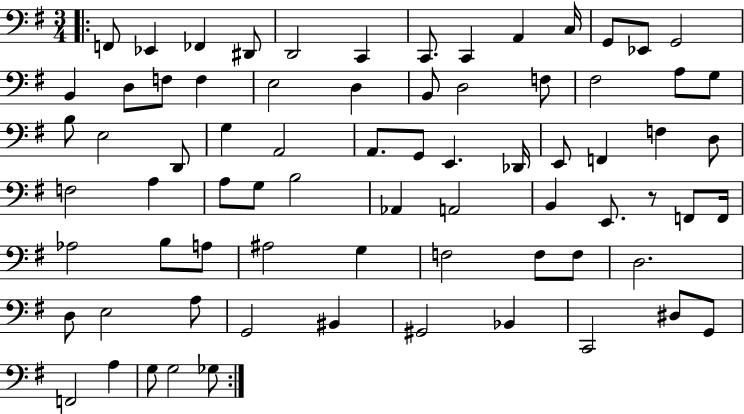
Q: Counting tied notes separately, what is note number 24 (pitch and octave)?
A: A3